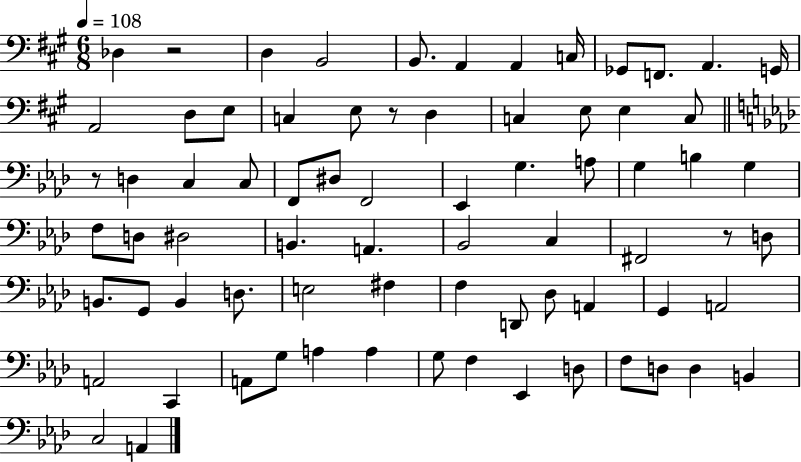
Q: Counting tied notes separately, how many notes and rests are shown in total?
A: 74